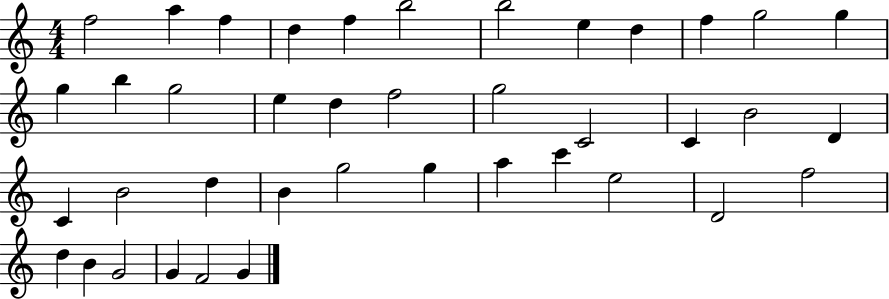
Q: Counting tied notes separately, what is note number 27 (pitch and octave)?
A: B4